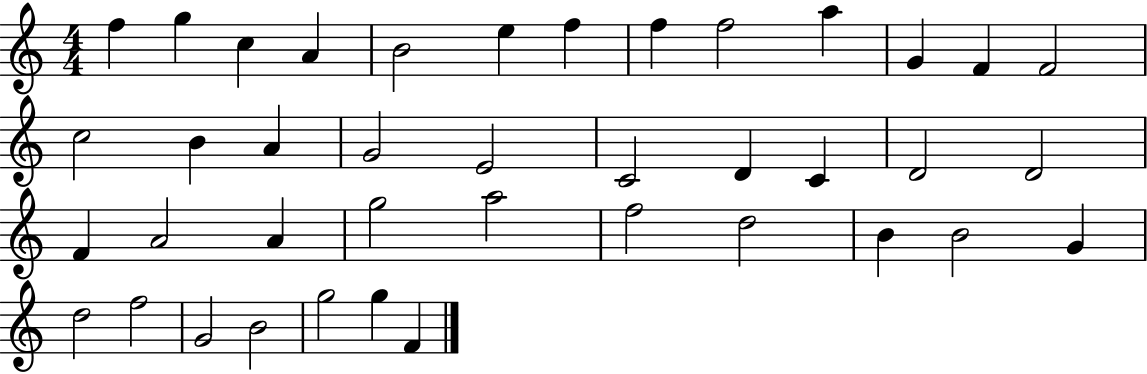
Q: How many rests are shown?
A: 0